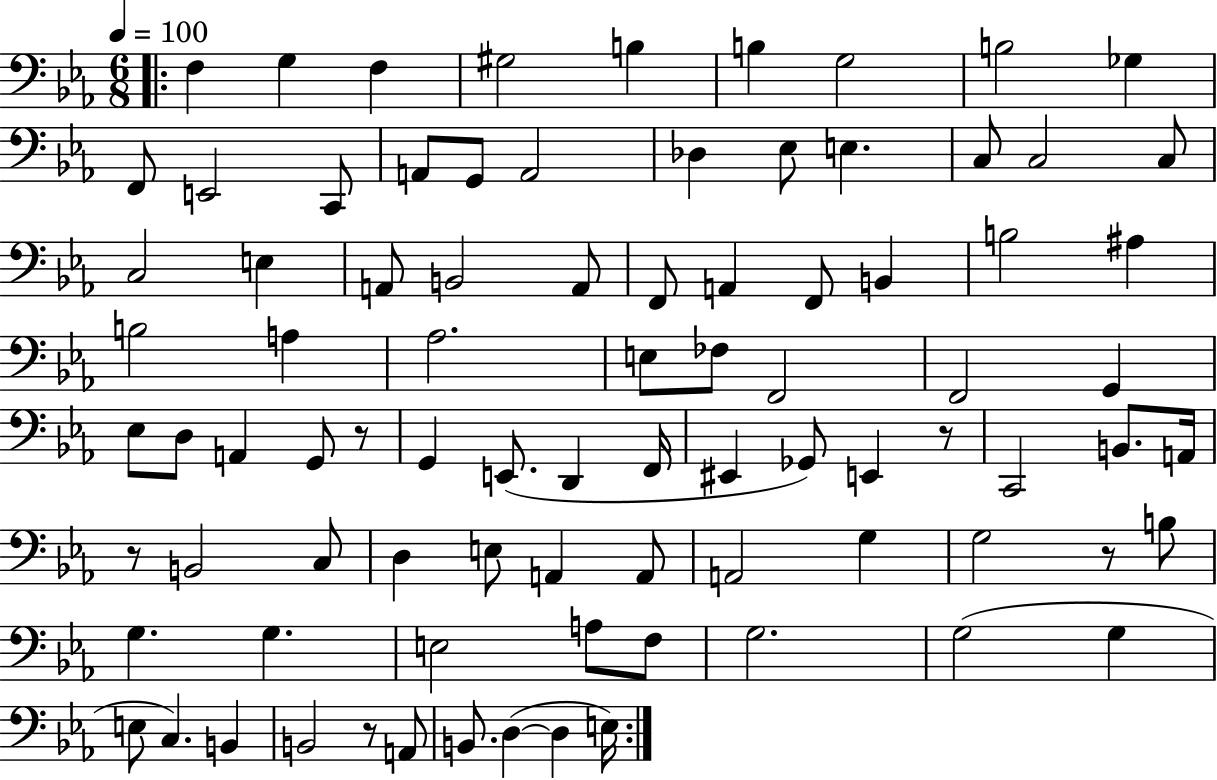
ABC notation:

X:1
T:
M:6/8
L:1/8
Q:1/4=100
K:Eb clef=bass
|: F,2 G,2 F,2 | ^G,4 =B,2 | =B,2 G,4 | =B,4 _G,2 |
F,, =E,,4 C,, | =A,, G,, =A,,4 | _D,2 E, =E,3 | C, C,4 C, |
C,4 =E,2 | =A,, =B,,4 =A,, | F,, =A,,2 F,, =B,,2 | =B,4 ^A,2 |
=B,4 =A,2 | A,6 | =E, _F, =F,,4 | F,,4 G,,2 |
E, D, =A,,2 G,, z | G,,2 (=E,,3/2 D,,2 F,,/2 | ^E,,2 _G,,) =E,,2 z | C,,4 =B,,3/2 =A,,/2 |
z =B,,4 C, | D,2 =E, =A,,2 =A,, | =A,,4 G,2 | G,4 z =B, |
G,3 G,3 | =E,4 =A, F, | G,6 | (G,4 G,2 |
=E, C,3) =B,,2 | =B,,4 z =A,, | =B,,3/2 (D,2- D,2 =E,/2) :|